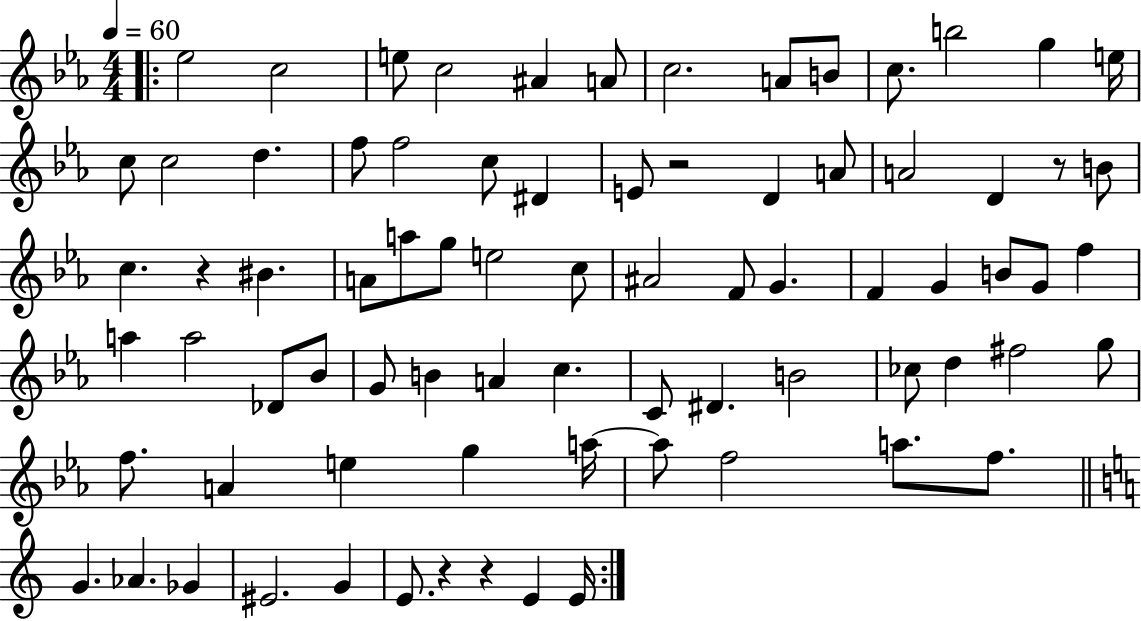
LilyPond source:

{
  \clef treble
  \numericTimeSignature
  \time 4/4
  \key ees \major
  \tempo 4 = 60
  \repeat volta 2 { \bar ".|:" ees''2 c''2 | e''8 c''2 ais'4 a'8 | c''2. a'8 b'8 | c''8. b''2 g''4 e''16 | \break c''8 c''2 d''4. | f''8 f''2 c''8 dis'4 | e'8 r2 d'4 a'8 | a'2 d'4 r8 b'8 | \break c''4. r4 bis'4. | a'8 a''8 g''8 e''2 c''8 | ais'2 f'8 g'4. | f'4 g'4 b'8 g'8 f''4 | \break a''4 a''2 des'8 bes'8 | g'8 b'4 a'4 c''4. | c'8 dis'4. b'2 | ces''8 d''4 fis''2 g''8 | \break f''8. a'4 e''4 g''4 a''16~ | a''8 f''2 a''8. f''8. | \bar "||" \break \key c \major g'4. aes'4. ges'4 | eis'2. g'4 | e'8. r4 r4 e'4 e'16 | }
}